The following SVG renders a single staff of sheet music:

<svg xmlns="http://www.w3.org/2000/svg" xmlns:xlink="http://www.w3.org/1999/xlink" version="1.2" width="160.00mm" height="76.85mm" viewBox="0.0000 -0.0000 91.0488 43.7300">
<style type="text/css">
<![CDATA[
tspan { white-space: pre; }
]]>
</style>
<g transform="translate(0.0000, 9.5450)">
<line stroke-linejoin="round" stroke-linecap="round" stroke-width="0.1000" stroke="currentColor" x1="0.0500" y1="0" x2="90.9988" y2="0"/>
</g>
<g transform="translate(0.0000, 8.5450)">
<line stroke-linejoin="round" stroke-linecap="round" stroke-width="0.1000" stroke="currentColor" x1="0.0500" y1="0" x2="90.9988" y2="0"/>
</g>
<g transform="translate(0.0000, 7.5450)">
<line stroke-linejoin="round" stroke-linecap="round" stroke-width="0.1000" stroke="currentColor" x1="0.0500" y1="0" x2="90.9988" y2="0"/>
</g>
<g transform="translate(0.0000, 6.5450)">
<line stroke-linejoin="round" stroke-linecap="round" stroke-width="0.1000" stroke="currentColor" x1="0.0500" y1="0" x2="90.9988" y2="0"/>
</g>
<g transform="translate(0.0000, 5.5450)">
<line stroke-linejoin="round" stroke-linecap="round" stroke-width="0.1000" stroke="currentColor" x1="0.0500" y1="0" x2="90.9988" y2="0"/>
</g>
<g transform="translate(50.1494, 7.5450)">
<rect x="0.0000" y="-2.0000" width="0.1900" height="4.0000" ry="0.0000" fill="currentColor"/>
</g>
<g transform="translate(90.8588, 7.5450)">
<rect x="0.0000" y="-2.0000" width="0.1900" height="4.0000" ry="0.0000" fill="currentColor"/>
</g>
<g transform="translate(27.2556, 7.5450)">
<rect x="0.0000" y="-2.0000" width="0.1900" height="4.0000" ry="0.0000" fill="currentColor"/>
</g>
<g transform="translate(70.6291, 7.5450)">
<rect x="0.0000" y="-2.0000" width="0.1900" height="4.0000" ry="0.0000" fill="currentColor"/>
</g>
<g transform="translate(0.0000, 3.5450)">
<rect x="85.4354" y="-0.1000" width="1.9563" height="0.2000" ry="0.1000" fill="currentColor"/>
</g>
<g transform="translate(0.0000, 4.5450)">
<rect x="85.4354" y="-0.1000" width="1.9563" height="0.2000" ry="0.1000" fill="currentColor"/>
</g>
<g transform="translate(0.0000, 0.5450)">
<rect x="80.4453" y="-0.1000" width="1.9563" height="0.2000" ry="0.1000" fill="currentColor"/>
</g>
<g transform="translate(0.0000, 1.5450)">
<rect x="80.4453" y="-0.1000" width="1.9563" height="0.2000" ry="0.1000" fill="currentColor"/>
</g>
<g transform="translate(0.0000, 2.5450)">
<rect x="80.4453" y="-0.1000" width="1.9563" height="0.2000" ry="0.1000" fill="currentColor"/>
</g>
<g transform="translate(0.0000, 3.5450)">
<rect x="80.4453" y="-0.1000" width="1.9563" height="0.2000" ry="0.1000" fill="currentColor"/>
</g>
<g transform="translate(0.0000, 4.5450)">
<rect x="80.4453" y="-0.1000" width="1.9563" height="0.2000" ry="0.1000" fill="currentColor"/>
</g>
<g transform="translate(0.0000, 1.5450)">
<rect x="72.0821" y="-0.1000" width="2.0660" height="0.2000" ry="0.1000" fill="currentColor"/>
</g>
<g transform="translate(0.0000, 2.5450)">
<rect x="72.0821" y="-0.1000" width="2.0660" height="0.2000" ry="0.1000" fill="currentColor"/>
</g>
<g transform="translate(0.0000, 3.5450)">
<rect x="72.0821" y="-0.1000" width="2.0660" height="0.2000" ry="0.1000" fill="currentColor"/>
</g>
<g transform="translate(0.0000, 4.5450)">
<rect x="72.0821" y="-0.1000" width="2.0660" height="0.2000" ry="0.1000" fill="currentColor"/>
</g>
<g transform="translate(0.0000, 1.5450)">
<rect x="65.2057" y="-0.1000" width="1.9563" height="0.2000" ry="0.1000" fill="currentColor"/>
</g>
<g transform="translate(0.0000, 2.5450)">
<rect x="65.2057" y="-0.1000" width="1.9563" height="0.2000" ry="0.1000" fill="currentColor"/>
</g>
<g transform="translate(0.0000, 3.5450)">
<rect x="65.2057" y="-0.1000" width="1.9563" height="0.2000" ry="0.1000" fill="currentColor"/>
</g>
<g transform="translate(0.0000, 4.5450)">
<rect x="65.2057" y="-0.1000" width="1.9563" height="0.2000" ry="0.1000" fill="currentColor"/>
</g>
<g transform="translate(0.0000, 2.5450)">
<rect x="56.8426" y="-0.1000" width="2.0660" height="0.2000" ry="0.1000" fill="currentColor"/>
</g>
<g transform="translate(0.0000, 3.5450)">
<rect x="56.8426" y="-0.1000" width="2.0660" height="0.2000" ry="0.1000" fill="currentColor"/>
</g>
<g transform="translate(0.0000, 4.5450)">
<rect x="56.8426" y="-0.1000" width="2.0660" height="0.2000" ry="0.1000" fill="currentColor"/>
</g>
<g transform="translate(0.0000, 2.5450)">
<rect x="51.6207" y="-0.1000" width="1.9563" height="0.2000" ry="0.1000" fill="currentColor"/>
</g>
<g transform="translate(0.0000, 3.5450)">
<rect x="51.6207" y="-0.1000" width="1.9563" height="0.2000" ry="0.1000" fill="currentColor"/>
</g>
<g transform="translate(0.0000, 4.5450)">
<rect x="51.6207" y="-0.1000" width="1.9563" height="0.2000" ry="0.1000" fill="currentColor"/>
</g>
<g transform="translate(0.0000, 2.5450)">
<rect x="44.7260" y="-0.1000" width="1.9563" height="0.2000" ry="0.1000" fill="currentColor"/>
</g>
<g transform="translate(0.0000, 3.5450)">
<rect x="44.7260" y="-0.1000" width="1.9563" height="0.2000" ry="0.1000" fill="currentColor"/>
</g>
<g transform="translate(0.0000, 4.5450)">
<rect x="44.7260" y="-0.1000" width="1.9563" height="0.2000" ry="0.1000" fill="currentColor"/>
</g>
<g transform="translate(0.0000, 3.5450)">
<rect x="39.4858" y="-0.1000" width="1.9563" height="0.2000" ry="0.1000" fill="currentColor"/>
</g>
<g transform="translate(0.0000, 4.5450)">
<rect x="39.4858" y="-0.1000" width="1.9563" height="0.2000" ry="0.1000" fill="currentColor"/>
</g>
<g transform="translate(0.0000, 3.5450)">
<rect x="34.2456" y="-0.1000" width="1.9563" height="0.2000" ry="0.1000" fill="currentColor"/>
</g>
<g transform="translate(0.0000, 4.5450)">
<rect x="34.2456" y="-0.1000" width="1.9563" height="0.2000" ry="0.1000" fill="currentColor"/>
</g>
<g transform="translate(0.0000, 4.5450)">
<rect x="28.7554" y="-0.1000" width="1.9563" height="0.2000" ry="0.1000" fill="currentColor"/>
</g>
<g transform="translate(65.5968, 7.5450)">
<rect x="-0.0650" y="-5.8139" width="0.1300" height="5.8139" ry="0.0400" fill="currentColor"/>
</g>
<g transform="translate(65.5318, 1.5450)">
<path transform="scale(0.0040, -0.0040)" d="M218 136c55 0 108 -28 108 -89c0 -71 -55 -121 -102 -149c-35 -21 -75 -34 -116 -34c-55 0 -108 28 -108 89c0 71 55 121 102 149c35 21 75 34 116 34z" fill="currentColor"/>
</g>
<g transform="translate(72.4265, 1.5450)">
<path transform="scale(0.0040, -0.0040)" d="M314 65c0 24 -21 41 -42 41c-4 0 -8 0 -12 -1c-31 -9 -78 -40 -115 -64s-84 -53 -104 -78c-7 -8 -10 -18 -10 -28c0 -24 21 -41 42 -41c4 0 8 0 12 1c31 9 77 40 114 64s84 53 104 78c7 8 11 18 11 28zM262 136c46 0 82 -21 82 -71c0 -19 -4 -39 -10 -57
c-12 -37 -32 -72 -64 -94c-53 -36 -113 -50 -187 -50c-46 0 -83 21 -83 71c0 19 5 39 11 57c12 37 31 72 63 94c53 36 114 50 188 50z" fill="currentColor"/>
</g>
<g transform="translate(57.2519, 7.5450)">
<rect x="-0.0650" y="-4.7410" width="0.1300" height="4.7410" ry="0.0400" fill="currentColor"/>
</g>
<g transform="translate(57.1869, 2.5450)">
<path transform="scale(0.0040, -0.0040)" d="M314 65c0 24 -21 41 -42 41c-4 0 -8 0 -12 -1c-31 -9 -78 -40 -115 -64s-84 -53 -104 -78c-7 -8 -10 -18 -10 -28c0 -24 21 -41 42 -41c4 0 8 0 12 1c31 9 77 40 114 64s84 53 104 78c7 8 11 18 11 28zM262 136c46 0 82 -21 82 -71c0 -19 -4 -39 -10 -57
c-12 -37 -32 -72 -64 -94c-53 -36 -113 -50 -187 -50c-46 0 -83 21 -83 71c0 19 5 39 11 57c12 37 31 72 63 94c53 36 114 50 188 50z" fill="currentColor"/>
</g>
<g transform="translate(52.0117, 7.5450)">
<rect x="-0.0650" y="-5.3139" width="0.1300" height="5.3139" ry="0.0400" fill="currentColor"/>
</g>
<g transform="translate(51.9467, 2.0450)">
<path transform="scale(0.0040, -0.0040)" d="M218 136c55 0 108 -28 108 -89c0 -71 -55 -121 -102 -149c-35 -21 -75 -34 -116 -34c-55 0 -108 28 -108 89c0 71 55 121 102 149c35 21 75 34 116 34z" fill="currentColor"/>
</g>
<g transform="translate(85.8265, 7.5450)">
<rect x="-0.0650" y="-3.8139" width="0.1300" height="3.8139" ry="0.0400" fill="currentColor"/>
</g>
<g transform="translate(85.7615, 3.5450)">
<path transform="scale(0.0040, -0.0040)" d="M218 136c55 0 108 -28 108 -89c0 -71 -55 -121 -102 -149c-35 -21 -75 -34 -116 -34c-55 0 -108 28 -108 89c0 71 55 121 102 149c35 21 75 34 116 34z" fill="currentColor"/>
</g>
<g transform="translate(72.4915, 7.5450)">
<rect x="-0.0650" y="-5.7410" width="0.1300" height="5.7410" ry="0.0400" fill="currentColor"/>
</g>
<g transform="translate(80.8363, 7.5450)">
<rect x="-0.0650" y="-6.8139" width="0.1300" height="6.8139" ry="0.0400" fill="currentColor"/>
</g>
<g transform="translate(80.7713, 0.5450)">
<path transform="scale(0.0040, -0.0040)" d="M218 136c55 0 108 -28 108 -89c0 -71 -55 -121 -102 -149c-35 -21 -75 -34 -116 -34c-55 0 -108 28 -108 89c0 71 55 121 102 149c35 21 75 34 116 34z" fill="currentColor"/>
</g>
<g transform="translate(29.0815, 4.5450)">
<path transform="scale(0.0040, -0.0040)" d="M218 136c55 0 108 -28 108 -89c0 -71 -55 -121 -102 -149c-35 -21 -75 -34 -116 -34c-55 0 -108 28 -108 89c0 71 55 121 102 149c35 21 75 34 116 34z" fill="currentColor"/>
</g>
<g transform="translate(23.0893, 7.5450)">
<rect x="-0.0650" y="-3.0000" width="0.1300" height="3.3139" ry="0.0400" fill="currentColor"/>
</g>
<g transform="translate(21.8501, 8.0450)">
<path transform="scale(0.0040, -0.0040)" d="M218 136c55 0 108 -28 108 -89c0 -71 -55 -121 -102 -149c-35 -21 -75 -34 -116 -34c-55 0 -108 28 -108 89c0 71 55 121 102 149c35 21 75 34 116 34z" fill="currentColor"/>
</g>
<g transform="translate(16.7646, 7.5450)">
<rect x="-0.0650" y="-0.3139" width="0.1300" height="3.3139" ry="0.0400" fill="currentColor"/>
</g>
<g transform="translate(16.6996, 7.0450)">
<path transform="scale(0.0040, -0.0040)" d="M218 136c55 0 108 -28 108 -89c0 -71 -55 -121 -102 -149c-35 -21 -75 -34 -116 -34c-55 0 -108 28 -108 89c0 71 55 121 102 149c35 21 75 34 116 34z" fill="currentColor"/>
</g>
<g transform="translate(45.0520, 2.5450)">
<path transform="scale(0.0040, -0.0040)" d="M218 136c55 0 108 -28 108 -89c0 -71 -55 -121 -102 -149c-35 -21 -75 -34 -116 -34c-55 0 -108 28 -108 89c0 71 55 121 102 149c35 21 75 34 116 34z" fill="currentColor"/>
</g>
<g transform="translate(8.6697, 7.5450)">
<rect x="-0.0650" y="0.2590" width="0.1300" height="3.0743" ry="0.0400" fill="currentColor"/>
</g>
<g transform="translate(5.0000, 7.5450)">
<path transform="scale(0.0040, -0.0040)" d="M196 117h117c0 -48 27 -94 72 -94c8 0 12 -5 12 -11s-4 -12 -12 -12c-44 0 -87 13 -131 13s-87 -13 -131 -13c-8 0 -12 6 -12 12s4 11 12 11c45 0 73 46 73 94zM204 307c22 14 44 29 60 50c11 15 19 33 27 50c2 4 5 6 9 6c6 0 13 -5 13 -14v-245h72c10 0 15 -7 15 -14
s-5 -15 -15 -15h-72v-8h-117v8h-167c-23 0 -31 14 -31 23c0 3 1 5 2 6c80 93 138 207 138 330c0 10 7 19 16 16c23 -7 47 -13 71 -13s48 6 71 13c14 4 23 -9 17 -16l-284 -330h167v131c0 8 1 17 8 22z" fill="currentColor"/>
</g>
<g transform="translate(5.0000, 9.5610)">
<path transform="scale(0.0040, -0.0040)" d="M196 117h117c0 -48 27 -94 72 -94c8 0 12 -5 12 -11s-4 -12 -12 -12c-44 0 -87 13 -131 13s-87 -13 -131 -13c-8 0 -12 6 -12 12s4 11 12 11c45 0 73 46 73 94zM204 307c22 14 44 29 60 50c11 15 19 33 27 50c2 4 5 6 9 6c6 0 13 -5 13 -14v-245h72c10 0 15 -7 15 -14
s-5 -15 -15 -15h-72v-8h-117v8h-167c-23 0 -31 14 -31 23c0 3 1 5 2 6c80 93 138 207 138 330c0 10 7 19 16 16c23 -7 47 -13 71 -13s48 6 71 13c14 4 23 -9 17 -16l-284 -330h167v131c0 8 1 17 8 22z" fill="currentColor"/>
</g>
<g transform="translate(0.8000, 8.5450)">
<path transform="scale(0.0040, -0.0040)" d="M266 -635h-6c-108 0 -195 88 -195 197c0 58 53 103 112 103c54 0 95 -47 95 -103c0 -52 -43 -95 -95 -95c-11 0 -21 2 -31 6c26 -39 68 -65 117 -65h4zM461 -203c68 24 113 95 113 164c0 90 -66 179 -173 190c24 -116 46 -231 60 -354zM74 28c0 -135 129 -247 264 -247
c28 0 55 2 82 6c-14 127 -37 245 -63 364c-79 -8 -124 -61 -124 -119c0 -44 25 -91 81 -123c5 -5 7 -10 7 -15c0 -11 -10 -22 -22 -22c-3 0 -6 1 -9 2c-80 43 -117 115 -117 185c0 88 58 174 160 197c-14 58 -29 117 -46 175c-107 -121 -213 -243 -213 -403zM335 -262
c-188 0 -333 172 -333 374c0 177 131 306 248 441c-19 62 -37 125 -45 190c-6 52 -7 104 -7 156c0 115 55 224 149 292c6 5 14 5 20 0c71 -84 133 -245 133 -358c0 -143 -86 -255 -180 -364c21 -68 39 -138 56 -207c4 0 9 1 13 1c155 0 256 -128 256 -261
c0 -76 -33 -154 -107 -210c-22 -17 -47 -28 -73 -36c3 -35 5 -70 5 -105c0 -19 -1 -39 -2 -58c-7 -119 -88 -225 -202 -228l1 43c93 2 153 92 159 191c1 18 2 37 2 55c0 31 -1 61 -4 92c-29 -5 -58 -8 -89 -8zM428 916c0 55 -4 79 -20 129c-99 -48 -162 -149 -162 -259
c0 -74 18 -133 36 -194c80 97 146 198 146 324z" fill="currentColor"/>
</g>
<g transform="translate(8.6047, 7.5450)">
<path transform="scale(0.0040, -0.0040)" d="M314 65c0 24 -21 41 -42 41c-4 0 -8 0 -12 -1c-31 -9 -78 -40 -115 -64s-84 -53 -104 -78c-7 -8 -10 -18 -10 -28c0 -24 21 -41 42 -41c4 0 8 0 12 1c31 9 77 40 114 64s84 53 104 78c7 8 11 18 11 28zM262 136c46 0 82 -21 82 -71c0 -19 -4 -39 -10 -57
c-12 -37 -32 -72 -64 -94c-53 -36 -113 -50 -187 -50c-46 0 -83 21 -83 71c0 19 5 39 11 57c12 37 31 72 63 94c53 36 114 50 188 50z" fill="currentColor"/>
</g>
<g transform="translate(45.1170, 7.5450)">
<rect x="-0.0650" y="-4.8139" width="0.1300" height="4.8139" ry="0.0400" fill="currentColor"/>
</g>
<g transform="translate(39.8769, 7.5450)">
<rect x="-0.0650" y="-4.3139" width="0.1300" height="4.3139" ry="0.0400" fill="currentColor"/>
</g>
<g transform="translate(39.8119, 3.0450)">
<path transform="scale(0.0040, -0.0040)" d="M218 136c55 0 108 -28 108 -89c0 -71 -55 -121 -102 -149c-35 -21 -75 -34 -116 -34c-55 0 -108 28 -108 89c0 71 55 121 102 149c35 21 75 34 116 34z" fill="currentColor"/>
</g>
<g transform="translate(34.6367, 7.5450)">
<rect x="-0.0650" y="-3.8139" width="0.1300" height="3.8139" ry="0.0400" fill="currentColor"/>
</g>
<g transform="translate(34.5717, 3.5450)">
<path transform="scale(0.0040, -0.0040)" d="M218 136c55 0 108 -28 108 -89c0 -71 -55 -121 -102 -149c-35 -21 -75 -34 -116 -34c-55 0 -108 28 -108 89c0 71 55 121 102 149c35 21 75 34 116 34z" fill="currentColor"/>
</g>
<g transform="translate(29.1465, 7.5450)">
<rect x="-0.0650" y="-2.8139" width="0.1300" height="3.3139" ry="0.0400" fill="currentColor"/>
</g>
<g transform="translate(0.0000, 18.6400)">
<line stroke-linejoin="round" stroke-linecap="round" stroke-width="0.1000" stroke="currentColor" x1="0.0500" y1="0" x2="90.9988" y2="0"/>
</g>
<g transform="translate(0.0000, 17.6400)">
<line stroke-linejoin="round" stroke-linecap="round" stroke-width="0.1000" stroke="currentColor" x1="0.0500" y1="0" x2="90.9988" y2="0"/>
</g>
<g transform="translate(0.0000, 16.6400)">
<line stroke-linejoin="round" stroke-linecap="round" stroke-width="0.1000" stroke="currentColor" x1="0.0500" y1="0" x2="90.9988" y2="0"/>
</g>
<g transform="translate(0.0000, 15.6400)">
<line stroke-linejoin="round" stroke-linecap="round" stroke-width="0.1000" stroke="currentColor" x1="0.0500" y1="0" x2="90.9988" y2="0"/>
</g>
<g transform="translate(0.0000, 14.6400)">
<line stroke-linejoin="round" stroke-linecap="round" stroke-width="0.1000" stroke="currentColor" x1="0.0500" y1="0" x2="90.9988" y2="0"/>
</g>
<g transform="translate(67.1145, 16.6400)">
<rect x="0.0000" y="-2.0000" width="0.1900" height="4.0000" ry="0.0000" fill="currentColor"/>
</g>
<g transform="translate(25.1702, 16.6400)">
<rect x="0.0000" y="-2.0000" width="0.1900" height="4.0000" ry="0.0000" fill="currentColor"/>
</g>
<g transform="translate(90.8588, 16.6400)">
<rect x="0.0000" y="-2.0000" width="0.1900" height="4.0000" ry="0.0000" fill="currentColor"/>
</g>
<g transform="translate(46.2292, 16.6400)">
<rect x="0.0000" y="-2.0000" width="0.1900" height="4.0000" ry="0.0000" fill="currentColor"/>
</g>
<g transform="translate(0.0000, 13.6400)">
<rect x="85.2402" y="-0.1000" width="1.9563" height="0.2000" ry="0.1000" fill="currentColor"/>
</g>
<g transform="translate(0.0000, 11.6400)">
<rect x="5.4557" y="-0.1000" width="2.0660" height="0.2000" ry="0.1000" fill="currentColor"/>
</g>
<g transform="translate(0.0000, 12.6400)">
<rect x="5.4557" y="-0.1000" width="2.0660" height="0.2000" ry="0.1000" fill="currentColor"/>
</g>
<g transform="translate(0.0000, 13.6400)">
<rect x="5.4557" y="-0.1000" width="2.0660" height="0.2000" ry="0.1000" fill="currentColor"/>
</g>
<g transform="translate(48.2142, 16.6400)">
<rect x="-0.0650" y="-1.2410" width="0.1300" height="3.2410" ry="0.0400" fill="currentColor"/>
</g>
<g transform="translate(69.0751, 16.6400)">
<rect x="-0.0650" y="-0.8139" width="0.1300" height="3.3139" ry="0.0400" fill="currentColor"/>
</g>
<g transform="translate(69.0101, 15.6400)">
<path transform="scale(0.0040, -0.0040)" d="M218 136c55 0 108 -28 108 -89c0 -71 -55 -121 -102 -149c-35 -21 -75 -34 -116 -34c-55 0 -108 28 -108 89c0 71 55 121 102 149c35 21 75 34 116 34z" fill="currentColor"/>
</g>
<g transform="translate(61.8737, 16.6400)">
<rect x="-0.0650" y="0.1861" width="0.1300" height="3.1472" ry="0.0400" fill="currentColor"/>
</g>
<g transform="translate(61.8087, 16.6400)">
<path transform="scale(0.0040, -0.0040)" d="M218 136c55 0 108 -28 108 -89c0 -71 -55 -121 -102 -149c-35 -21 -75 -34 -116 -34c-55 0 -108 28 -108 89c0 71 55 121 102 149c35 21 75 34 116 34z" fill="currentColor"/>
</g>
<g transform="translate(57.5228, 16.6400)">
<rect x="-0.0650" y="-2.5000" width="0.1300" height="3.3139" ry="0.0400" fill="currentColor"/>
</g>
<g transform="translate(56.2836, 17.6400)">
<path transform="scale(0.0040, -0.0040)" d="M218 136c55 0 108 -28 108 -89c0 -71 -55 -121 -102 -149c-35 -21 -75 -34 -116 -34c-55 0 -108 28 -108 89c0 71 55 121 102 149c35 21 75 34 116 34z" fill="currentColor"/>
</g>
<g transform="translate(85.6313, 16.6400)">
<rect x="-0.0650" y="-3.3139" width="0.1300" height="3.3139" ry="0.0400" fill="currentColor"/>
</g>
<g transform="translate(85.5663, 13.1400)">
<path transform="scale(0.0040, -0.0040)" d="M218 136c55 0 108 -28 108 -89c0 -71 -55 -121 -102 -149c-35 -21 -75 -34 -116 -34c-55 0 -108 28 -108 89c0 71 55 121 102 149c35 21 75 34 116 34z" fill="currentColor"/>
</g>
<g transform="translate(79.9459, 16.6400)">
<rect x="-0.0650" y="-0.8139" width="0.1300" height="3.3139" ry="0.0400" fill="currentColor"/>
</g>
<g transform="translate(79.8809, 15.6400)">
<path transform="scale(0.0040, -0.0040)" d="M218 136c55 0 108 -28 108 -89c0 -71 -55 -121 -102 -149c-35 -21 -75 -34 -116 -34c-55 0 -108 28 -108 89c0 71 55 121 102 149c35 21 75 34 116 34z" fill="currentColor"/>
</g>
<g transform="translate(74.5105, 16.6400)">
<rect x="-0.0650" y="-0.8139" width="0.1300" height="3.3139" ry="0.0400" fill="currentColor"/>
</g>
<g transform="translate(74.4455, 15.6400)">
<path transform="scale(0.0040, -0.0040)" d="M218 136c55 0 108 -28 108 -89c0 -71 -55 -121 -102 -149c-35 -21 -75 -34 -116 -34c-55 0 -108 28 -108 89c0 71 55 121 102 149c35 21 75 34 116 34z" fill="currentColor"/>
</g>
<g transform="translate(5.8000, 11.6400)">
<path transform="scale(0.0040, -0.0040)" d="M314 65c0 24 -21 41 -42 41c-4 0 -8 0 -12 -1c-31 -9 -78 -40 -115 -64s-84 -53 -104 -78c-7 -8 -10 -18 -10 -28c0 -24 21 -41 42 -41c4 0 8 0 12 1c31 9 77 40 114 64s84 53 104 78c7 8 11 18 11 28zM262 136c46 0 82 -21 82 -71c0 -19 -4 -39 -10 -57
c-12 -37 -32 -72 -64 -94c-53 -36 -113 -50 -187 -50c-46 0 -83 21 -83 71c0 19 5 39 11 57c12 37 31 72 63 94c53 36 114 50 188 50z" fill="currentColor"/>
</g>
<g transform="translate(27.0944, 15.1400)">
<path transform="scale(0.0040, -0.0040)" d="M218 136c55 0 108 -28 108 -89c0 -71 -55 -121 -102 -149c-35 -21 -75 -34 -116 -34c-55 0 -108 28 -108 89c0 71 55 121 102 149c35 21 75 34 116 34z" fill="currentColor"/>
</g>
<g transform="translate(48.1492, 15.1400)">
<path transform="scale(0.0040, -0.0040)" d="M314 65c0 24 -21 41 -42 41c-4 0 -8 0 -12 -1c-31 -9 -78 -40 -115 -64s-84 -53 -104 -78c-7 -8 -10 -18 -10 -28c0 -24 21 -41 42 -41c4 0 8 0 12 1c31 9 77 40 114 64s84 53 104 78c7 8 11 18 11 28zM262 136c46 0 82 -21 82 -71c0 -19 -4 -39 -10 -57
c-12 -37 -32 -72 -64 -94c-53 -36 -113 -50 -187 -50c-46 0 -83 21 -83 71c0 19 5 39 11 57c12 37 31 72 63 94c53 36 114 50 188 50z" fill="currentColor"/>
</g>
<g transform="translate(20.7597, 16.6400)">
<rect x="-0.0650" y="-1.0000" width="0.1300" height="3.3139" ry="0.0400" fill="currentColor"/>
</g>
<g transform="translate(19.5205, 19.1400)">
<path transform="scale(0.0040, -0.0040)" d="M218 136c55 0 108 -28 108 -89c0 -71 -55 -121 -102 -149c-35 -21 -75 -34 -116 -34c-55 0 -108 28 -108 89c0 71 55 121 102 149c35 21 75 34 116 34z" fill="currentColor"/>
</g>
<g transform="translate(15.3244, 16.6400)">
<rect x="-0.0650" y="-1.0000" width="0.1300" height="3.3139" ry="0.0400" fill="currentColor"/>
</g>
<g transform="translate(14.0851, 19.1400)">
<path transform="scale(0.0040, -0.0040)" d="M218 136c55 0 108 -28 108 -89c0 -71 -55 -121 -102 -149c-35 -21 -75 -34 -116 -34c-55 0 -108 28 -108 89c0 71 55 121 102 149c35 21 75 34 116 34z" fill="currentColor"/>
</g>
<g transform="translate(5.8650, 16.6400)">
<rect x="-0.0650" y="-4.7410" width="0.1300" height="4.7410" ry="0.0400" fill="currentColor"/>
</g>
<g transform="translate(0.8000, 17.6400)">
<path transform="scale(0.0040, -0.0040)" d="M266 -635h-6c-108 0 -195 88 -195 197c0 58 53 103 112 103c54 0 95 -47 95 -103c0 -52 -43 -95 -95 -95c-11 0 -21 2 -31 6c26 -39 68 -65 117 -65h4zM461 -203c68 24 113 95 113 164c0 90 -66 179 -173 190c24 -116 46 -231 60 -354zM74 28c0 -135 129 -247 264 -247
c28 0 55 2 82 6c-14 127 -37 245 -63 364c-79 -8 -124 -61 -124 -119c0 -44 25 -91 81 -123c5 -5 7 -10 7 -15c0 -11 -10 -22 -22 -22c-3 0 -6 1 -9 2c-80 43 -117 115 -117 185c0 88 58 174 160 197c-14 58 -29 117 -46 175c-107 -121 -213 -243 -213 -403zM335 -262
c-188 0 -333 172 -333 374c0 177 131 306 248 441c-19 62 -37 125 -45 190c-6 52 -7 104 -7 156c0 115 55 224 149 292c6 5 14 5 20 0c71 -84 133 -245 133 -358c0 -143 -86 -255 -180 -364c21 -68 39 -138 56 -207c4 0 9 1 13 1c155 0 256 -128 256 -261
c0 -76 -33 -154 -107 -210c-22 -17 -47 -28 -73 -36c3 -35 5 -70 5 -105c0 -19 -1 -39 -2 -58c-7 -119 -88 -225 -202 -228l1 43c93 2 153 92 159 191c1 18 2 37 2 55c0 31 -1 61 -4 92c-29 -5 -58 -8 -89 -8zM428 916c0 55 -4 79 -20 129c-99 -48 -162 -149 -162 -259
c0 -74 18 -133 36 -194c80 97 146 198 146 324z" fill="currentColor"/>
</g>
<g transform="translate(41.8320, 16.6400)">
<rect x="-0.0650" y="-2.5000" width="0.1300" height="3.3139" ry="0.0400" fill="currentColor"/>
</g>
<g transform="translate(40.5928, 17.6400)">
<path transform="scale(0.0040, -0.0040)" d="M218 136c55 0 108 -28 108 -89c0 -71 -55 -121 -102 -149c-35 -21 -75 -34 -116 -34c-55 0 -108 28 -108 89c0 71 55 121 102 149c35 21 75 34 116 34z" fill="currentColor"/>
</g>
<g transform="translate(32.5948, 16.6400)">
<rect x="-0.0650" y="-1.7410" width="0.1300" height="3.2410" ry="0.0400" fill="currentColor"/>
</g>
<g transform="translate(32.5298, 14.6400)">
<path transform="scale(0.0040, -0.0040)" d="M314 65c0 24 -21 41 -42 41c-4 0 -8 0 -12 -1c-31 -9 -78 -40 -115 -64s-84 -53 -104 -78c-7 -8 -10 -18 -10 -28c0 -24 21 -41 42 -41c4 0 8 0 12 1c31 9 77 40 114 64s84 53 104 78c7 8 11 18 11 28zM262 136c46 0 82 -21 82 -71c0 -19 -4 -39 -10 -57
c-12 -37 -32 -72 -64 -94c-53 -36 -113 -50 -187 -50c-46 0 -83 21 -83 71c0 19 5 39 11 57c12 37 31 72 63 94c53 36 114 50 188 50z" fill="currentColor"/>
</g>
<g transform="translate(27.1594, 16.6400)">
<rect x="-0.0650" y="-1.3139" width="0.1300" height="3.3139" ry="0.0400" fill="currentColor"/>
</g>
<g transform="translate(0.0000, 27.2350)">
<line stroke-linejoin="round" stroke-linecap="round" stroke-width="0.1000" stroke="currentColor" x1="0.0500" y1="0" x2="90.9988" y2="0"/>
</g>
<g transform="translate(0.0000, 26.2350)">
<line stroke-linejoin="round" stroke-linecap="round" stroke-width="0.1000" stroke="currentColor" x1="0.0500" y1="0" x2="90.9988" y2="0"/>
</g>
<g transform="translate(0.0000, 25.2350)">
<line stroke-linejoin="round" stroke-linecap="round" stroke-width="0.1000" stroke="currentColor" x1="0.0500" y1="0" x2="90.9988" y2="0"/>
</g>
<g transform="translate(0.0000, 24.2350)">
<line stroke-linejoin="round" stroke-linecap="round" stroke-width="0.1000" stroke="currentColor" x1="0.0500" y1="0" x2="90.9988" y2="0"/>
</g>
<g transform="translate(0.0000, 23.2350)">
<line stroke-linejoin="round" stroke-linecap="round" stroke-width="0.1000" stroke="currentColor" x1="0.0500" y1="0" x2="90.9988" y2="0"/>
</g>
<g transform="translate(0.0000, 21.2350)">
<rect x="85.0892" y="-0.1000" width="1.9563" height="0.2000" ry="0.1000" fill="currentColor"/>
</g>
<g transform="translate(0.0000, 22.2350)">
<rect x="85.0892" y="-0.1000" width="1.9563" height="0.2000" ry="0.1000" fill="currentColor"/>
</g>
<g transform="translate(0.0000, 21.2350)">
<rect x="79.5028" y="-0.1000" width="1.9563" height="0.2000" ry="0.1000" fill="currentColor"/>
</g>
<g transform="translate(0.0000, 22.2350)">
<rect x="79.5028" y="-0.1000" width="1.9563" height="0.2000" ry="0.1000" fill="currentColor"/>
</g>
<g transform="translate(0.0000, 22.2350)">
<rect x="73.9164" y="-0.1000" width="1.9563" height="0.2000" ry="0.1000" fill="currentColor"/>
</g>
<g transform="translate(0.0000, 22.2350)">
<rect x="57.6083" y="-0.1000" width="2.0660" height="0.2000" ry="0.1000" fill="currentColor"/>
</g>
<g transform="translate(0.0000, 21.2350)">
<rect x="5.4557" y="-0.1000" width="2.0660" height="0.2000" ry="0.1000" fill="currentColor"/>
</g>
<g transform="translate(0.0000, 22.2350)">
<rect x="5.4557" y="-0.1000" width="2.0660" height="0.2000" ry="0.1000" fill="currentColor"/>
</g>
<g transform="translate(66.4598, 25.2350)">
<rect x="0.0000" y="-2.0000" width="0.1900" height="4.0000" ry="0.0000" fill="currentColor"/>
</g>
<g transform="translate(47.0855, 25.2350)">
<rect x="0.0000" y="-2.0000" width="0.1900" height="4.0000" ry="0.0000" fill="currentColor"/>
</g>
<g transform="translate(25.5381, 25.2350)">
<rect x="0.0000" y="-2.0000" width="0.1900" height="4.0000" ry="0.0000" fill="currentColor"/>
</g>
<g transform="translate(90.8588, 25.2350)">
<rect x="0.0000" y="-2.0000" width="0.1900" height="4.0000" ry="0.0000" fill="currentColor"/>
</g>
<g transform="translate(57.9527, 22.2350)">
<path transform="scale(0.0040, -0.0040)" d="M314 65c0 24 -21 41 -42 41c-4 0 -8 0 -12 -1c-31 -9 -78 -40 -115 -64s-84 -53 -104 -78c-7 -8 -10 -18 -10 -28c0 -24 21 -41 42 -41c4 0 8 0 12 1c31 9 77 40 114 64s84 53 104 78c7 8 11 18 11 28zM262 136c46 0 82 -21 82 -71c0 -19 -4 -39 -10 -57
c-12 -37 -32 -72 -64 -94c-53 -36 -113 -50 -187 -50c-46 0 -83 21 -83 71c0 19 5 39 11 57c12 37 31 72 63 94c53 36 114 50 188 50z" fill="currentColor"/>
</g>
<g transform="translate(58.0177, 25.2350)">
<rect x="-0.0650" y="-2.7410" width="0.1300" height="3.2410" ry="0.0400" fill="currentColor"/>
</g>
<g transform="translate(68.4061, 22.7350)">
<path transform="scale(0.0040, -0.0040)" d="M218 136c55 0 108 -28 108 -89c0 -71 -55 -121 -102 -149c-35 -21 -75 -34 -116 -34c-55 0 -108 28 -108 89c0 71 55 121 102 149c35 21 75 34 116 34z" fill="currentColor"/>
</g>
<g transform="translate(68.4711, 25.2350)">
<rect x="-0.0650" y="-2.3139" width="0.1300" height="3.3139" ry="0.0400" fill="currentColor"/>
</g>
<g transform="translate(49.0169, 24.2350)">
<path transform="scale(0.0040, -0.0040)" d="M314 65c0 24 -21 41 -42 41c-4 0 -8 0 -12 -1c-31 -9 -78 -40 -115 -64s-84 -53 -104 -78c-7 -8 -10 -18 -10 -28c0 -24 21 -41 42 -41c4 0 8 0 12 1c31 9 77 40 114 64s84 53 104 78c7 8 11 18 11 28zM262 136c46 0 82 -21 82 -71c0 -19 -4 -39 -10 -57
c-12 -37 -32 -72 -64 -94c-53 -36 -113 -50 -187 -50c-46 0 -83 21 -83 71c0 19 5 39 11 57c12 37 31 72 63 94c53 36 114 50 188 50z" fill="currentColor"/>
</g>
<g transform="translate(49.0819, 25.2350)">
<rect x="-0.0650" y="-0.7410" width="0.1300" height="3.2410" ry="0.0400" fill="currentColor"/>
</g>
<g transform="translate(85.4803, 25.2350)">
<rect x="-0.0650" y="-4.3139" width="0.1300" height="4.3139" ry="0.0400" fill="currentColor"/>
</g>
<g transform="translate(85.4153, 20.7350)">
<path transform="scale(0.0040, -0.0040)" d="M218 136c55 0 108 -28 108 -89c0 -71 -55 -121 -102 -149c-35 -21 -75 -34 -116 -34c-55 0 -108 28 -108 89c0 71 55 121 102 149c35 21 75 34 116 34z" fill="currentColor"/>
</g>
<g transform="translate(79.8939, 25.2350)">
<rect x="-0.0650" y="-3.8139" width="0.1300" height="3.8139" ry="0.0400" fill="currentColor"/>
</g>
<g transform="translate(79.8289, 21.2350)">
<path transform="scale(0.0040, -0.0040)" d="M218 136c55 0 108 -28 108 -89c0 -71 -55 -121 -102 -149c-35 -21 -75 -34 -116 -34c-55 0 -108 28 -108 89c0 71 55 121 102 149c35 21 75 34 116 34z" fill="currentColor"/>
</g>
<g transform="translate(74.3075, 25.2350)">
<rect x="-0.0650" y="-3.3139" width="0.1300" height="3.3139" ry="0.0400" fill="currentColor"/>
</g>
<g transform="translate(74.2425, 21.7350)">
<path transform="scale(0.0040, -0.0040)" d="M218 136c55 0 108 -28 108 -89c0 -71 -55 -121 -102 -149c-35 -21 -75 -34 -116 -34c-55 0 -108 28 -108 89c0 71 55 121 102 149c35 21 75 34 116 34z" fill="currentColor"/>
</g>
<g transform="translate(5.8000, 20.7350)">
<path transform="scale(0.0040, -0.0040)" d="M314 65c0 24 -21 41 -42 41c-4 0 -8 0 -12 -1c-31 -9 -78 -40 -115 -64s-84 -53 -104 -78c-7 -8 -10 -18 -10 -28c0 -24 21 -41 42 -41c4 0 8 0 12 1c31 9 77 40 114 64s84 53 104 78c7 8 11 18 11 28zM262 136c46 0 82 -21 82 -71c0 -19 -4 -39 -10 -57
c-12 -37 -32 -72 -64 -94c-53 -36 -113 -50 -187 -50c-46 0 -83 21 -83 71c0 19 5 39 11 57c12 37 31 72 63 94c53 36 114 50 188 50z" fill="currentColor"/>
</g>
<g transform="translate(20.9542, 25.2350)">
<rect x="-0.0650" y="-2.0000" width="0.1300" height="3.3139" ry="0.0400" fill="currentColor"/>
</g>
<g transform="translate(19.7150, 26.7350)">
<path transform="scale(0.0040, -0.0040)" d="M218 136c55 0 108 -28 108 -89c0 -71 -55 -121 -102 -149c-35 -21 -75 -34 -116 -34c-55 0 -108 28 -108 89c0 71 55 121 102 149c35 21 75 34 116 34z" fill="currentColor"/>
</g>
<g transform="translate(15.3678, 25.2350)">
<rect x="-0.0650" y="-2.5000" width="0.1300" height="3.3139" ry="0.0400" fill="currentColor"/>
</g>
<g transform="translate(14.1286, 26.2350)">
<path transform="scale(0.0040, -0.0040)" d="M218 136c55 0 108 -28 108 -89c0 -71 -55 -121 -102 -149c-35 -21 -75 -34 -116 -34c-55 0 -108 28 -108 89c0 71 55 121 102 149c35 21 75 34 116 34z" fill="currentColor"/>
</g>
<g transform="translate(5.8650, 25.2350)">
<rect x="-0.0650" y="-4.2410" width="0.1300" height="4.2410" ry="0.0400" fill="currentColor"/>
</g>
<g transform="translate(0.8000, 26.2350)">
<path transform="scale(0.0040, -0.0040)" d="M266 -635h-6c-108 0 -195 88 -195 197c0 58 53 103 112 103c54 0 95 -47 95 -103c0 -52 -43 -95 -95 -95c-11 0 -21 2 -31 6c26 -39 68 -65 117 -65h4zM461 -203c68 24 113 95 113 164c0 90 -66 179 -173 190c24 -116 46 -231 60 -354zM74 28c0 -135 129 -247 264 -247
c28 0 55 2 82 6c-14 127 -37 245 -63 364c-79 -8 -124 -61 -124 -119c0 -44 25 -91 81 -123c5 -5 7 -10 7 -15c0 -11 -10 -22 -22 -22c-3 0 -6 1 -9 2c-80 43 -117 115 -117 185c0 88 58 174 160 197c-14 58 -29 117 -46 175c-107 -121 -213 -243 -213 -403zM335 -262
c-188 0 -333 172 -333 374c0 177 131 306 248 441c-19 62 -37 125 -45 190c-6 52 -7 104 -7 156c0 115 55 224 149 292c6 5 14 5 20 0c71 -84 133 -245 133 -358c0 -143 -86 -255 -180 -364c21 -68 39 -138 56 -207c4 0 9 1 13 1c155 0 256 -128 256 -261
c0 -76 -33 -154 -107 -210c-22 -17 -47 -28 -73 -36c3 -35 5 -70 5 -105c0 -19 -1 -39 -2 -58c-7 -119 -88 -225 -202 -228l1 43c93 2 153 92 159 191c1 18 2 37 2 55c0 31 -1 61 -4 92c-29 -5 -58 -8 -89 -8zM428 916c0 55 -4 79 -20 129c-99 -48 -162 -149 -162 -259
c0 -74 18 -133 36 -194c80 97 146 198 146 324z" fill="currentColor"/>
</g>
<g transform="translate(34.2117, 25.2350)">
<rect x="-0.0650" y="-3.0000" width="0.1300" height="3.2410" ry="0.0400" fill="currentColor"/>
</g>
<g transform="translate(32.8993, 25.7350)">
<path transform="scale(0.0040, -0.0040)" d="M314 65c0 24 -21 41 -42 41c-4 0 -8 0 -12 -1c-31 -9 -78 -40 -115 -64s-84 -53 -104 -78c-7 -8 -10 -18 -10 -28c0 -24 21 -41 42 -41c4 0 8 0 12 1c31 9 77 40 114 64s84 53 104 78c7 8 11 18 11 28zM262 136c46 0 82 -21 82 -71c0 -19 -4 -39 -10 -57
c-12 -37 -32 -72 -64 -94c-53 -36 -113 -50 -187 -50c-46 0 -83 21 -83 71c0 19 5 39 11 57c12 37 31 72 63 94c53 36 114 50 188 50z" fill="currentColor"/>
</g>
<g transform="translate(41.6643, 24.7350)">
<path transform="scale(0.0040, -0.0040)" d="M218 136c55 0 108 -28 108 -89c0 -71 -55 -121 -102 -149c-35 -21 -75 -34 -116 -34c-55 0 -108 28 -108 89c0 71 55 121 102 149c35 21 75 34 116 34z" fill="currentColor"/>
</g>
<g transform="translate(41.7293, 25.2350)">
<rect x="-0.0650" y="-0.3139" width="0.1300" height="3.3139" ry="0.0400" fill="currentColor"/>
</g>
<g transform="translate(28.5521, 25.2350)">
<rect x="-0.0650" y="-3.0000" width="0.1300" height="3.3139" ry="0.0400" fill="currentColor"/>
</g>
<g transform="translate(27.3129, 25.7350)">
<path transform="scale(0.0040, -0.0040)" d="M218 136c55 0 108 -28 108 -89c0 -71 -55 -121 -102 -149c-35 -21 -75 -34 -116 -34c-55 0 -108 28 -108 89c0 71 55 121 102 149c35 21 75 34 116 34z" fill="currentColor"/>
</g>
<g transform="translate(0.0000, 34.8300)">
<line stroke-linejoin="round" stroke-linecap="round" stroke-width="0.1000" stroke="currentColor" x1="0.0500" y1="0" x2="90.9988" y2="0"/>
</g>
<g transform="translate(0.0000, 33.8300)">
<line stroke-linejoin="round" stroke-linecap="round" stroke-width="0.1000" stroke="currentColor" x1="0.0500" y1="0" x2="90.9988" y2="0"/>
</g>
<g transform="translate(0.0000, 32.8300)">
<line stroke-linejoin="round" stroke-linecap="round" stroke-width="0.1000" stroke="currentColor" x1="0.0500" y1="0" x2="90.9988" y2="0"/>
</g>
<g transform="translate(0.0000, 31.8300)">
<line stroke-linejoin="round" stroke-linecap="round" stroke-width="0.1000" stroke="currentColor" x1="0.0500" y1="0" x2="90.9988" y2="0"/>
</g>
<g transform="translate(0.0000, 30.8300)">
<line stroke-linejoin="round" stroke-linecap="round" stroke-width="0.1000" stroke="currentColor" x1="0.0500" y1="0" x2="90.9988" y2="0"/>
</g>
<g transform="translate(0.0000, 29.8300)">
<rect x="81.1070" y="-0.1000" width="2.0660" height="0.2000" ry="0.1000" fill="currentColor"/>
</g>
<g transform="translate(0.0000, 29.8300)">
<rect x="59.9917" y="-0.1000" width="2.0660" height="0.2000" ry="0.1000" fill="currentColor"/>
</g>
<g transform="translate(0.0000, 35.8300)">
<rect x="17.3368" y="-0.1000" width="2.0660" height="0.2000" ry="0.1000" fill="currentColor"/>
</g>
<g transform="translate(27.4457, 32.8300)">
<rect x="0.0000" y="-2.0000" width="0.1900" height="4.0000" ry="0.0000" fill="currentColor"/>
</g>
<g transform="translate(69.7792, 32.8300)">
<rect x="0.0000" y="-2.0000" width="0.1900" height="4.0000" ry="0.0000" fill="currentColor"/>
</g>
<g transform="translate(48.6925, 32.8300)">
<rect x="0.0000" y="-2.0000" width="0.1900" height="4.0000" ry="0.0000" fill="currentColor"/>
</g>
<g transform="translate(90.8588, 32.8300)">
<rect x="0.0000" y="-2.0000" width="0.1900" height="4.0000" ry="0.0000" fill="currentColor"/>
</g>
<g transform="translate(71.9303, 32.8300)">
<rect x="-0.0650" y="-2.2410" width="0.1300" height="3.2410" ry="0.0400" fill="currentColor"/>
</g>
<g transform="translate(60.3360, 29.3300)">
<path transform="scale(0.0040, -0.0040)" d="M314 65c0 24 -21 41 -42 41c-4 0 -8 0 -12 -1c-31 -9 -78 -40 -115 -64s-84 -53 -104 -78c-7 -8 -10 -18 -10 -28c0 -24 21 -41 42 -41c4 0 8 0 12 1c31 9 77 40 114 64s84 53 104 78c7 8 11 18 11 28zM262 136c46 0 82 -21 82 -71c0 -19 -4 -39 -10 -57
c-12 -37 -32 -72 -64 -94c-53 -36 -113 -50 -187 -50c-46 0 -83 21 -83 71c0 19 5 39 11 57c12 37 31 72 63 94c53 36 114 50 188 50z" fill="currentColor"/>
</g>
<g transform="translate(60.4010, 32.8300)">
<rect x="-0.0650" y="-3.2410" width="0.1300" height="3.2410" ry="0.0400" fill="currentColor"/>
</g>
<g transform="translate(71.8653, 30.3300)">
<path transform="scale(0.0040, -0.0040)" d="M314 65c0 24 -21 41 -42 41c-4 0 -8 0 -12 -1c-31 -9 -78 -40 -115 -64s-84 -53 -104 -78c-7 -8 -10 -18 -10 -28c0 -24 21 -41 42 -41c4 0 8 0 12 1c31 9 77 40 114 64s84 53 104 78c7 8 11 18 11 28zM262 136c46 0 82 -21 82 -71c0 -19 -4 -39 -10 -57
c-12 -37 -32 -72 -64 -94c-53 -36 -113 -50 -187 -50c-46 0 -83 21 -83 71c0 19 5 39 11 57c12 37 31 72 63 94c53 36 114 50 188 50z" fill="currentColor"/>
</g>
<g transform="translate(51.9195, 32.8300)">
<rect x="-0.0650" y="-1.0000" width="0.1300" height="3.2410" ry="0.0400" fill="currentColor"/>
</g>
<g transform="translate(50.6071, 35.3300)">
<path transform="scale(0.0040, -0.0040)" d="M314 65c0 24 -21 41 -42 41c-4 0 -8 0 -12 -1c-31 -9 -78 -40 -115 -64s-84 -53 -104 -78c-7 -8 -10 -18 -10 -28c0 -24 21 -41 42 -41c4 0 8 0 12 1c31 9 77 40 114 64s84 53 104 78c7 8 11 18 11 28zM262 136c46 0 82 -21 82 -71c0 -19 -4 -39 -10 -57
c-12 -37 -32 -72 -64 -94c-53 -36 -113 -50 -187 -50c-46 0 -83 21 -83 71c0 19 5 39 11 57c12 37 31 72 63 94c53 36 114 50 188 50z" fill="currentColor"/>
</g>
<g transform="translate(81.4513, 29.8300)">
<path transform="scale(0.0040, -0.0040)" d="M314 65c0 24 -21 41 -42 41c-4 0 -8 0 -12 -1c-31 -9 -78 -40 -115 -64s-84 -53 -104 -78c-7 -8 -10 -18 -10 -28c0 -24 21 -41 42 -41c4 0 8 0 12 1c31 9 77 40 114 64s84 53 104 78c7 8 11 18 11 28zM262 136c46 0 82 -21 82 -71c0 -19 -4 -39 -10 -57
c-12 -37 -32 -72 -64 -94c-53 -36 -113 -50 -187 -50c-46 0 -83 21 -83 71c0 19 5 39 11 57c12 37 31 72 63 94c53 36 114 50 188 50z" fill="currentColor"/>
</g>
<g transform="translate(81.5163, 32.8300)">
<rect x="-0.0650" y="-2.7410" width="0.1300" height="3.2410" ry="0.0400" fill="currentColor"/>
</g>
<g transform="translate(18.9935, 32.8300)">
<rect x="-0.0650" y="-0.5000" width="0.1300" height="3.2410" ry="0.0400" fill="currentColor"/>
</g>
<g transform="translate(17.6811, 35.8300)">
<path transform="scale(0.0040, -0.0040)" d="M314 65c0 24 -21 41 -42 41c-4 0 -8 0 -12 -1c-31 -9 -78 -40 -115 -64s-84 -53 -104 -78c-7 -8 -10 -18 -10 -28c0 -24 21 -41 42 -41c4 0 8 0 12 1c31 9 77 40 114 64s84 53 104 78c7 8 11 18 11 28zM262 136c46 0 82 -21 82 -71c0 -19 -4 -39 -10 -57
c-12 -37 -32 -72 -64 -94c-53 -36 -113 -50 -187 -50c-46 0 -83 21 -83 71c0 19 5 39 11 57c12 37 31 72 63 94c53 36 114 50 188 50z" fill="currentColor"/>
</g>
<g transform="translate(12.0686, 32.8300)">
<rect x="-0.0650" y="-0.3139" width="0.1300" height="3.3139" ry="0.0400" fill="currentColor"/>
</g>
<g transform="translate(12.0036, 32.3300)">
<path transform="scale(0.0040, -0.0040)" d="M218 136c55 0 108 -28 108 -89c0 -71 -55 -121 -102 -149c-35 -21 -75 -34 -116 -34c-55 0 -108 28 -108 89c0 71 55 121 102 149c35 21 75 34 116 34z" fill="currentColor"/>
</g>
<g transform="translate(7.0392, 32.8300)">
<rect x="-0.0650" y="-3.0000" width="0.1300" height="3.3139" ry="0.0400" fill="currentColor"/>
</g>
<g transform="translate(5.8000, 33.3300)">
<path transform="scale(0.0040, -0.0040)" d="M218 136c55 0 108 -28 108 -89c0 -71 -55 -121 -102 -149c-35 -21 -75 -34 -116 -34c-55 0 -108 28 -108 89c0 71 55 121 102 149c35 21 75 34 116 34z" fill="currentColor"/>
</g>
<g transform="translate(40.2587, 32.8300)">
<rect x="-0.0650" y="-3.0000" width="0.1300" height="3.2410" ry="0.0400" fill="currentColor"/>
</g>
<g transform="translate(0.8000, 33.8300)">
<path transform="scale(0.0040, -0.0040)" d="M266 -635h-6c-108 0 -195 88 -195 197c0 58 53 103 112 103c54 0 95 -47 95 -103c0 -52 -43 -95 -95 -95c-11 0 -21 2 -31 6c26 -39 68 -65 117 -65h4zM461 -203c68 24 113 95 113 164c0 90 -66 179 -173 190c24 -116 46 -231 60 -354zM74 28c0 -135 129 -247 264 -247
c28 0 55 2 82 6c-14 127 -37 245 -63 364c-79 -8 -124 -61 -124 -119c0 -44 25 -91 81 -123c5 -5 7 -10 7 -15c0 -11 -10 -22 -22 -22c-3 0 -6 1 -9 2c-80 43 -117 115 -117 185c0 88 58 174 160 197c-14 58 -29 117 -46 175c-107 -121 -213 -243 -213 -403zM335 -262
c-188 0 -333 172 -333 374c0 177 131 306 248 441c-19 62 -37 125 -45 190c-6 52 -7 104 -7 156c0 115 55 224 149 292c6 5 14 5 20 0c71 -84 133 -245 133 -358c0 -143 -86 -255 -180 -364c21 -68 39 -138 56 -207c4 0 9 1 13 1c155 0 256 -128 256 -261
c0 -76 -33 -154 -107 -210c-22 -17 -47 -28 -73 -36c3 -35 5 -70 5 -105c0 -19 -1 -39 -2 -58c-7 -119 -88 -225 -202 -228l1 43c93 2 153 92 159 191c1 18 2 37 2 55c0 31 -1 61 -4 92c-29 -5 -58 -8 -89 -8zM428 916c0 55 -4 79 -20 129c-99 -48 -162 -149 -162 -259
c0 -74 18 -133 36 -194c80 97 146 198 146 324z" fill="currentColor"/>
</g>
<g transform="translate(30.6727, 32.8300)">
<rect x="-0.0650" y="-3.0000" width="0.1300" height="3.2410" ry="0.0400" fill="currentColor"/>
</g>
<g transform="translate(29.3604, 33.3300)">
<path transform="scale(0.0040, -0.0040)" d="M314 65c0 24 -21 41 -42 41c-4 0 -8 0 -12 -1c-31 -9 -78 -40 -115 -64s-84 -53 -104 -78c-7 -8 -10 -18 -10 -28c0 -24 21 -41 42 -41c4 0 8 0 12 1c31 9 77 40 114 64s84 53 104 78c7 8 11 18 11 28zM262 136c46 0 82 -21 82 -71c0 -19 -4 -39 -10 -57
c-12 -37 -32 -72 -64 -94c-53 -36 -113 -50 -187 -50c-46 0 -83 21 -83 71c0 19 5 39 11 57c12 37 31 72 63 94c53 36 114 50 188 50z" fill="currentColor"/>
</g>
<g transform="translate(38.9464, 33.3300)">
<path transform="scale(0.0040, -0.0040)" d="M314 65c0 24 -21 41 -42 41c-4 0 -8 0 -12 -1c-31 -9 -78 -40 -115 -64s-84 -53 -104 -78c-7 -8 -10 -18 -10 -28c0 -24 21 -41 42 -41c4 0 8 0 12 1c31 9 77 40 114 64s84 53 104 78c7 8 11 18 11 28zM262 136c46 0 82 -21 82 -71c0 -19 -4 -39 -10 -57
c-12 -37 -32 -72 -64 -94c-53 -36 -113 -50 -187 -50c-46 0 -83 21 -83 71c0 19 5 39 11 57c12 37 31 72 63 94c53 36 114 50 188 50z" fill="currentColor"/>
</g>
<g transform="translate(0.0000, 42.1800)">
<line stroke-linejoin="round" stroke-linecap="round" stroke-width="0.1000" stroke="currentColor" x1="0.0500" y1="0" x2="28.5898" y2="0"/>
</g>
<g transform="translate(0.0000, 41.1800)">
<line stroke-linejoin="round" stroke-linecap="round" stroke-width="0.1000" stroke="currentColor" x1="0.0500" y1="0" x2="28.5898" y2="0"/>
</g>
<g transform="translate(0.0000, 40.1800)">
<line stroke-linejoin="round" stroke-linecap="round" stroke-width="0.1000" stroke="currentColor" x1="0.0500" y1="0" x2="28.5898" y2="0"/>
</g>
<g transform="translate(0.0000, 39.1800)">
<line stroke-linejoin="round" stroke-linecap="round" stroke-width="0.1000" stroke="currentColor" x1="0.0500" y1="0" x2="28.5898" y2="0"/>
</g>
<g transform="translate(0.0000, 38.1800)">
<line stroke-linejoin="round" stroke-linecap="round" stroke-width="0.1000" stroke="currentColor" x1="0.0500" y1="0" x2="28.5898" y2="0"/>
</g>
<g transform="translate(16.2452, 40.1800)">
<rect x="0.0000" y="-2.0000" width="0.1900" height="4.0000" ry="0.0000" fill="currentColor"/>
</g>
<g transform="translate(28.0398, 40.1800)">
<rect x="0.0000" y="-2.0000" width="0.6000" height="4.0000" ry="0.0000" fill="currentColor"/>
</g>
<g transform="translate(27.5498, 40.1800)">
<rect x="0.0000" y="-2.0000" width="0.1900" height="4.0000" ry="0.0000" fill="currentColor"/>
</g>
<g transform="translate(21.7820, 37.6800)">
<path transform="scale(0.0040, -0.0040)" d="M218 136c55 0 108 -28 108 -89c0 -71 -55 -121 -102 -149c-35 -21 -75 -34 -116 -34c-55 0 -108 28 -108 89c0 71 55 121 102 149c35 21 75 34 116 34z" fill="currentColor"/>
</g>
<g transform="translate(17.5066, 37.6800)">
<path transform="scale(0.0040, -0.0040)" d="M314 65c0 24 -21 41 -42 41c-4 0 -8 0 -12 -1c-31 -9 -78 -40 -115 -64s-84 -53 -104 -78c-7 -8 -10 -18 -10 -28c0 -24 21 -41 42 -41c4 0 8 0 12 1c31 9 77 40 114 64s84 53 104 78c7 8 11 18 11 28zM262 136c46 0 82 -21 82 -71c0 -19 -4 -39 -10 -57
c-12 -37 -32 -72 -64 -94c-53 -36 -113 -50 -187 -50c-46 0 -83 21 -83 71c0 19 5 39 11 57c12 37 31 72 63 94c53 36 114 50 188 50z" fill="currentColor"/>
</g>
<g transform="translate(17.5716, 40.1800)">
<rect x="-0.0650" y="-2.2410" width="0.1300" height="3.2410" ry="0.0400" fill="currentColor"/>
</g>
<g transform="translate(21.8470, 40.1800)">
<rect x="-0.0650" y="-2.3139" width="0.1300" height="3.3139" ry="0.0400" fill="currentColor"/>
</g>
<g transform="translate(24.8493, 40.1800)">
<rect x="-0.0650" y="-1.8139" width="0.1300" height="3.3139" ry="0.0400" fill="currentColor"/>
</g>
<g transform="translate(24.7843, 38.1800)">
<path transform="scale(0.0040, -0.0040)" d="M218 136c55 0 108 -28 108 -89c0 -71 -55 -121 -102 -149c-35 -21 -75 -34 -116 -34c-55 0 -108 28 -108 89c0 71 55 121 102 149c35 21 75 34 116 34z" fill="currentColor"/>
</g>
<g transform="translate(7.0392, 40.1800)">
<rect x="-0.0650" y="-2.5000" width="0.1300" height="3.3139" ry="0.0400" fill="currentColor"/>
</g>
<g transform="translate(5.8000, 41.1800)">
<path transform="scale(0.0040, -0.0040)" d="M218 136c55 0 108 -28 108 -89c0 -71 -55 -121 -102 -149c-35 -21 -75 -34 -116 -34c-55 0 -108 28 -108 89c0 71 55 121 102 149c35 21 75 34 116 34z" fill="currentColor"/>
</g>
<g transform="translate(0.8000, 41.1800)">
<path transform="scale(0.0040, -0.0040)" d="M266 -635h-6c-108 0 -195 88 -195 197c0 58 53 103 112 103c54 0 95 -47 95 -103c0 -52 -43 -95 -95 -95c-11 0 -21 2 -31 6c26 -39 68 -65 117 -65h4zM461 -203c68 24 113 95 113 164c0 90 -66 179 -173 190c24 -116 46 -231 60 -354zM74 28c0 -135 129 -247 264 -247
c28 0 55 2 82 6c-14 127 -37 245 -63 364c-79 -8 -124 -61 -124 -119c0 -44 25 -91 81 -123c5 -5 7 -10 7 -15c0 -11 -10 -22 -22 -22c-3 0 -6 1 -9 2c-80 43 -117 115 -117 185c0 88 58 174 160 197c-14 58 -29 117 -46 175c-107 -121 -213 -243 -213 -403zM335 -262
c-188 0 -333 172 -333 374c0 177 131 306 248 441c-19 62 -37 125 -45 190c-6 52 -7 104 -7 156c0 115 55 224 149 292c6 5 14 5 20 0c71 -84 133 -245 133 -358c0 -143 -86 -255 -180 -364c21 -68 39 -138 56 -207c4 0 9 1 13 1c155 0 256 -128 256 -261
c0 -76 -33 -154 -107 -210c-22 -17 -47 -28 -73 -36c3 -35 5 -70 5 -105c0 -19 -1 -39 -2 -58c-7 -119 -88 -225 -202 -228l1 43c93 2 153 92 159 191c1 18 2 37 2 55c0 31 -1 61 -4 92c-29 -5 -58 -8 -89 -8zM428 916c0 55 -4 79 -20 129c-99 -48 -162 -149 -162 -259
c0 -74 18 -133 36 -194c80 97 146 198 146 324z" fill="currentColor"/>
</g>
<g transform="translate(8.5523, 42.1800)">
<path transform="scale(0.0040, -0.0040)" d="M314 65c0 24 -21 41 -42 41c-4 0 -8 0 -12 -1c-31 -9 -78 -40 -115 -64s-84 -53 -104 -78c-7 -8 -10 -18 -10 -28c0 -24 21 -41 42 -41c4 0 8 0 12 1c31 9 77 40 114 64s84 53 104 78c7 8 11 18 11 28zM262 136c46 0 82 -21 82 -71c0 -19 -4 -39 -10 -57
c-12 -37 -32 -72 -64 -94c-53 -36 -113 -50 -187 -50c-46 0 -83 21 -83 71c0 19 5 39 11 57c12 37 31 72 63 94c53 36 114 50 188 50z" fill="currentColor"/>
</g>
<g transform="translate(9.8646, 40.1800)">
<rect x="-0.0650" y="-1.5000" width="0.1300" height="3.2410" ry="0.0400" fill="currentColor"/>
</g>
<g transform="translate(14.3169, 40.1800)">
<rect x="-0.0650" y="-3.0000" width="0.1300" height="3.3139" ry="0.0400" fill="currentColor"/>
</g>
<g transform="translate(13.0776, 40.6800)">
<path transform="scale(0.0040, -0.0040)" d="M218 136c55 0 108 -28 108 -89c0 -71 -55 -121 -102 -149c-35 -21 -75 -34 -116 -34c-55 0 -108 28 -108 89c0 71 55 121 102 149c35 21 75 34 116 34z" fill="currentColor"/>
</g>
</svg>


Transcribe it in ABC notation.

X:1
T:
M:4/4
L:1/8
K:C
B4 c2 A2 | a2 c'2 d'2 e'2 | f'2 e'4 g'2 | g'4 b'2 c'2 |
e'4 D2 D2 | e2 f4 G2 | e4 G2 B2 | d2 d2 d2 b2 |
d'4 G2 F2 | A2 A4 c2 | d4 a4 | g2 b2 c'2 d'2 |
A2 c2 C4 | A4 A4 | D4 b4 | g4 a4 |
G2 E4 A2 | g4 g2 f2 |]